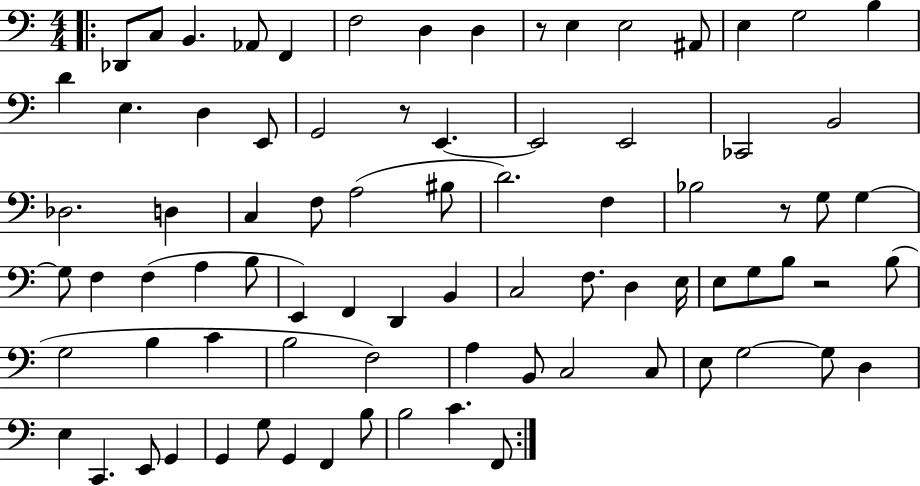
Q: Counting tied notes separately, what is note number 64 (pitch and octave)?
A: G3